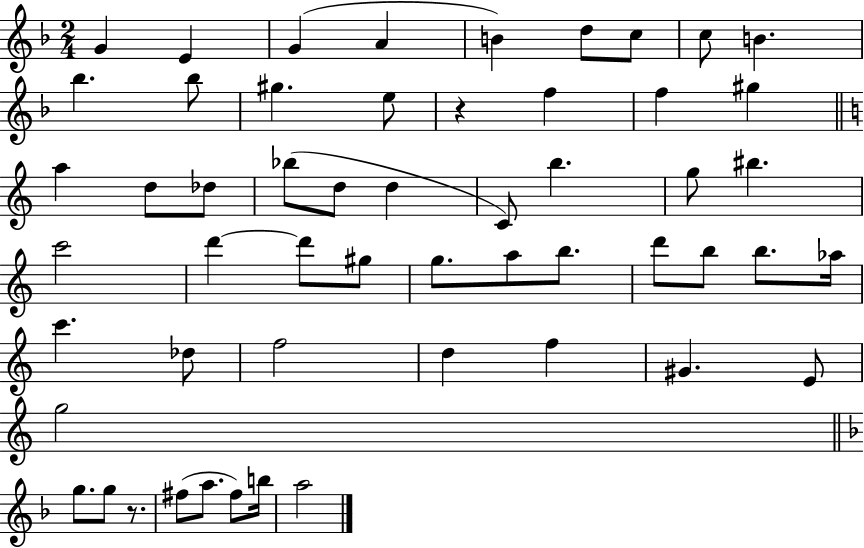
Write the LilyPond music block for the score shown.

{
  \clef treble
  \numericTimeSignature
  \time 2/4
  \key f \major
  g'4 e'4 | g'4( a'4 | b'4) d''8 c''8 | c''8 b'4. | \break bes''4. bes''8 | gis''4. e''8 | r4 f''4 | f''4 gis''4 | \break \bar "||" \break \key a \minor a''4 d''8 des''8 | bes''8( d''8 d''4 | c'8) b''4. | g''8 bis''4. | \break c'''2 | d'''4~ d'''8 gis''8 | g''8. a''8 b''8. | d'''8 b''8 b''8. aes''16 | \break c'''4. des''8 | f''2 | d''4 f''4 | gis'4. e'8 | \break g''2 | \bar "||" \break \key d \minor g''8. g''8 r8. | fis''8( a''8. fis''8) b''16 | a''2 | \bar "|."
}